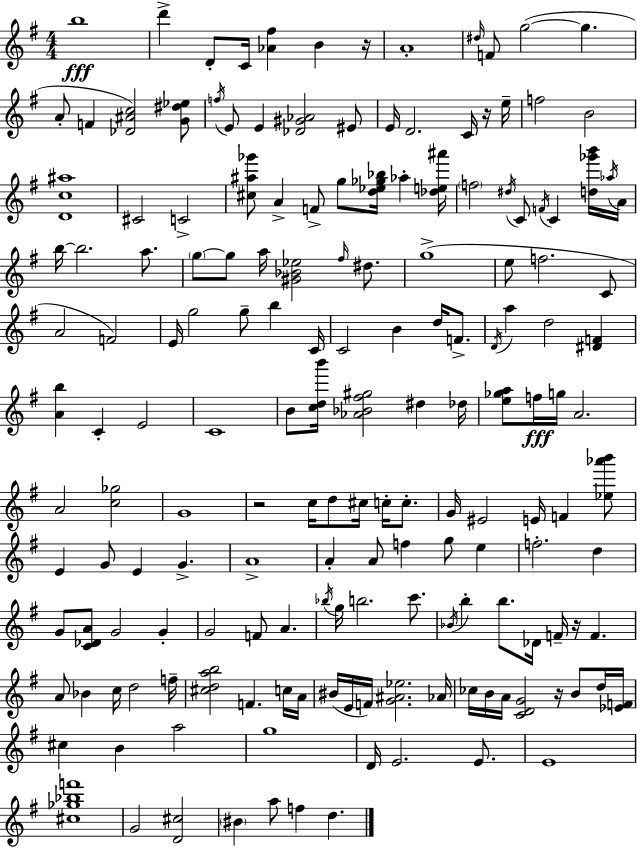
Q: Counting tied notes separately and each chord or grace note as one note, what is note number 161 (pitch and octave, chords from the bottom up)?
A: A5